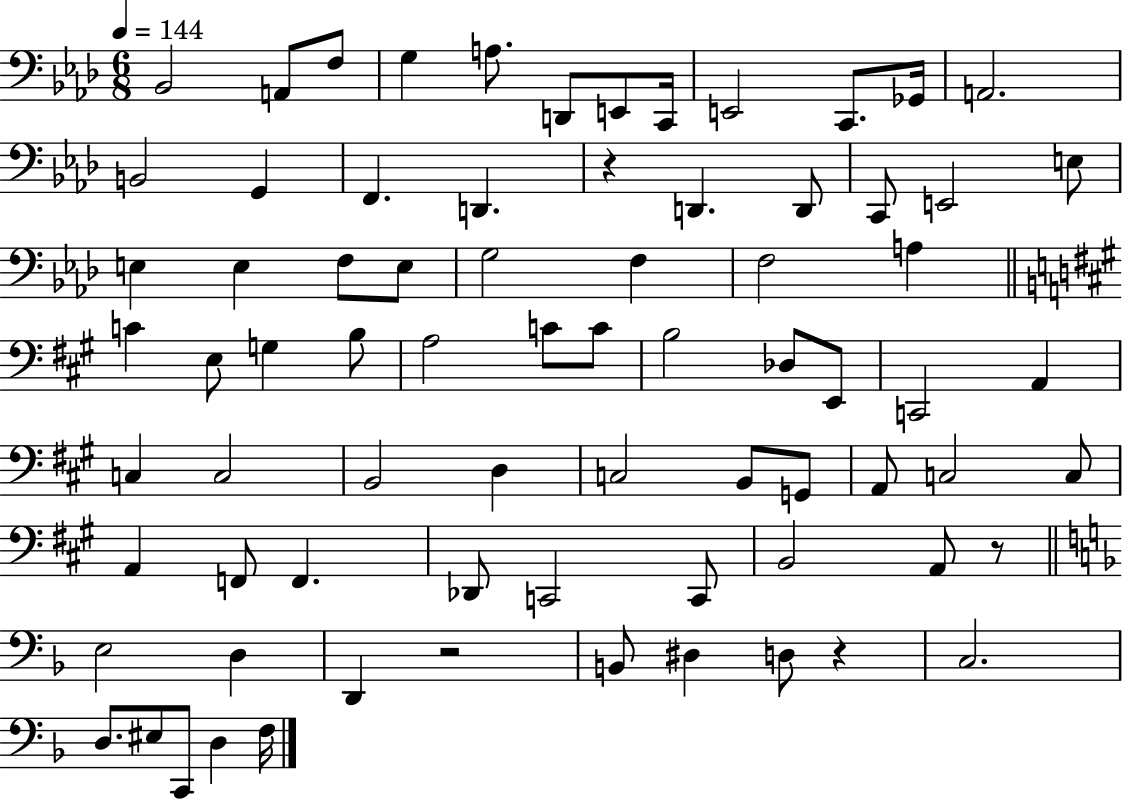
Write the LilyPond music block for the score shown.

{
  \clef bass
  \numericTimeSignature
  \time 6/8
  \key aes \major
  \tempo 4 = 144
  bes,2 a,8 f8 | g4 a8. d,8 e,8 c,16 | e,2 c,8. ges,16 | a,2. | \break b,2 g,4 | f,4. d,4. | r4 d,4. d,8 | c,8 e,2 e8 | \break e4 e4 f8 e8 | g2 f4 | f2 a4 | \bar "||" \break \key a \major c'4 e8 g4 b8 | a2 c'8 c'8 | b2 des8 e,8 | c,2 a,4 | \break c4 c2 | b,2 d4 | c2 b,8 g,8 | a,8 c2 c8 | \break a,4 f,8 f,4. | des,8 c,2 c,8 | b,2 a,8 r8 | \bar "||" \break \key f \major e2 d4 | d,4 r2 | b,8 dis4 d8 r4 | c2. | \break d8. eis8 c,8 d4 f16 | \bar "|."
}